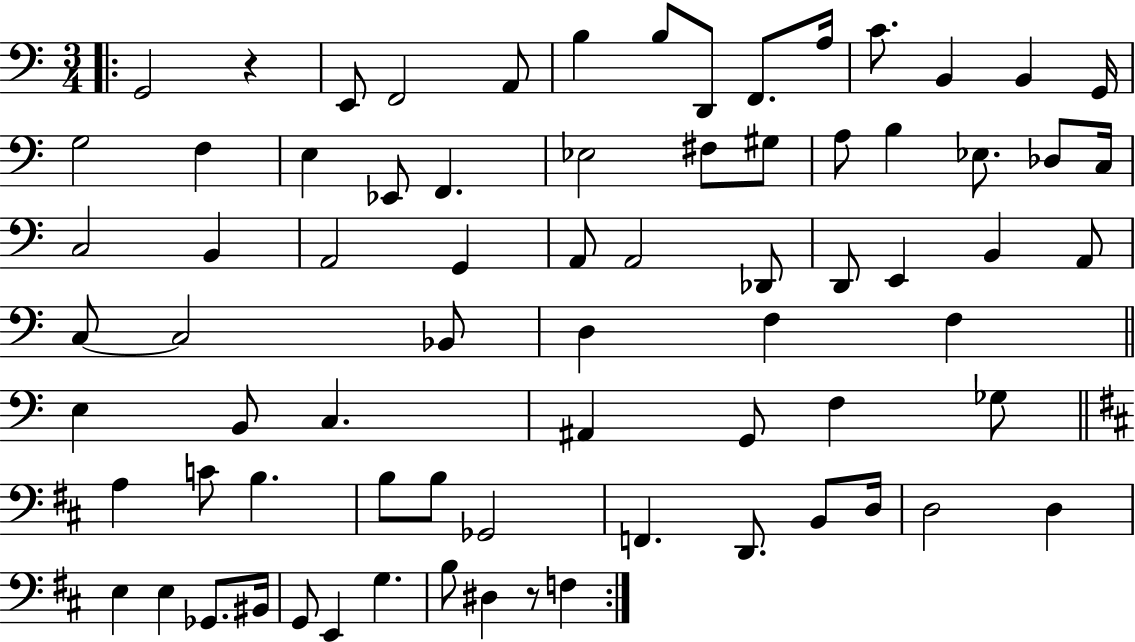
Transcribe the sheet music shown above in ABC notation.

X:1
T:
M:3/4
L:1/8
K:C clef=bass
|: G,,4 z2 | E,, F,,4 A,, | B,2 B, D,, F,,3/2 A,/2 | C3/2 B,,2 B,,2 G,,/2 |
G,4 F,2 | E,2 _E,, F,,3 | _E,4 ^F, ^G, | A, B,2 _E,3/2 _D, C,/2 |
C,4 B,,2 | A,,4 G,,2 | A,, A,,4 _D,, | D,, E,,2 B,,2 A,, |
C,- C,4 _B,, | D,2 F,2 F,2 ||
K:C clef=bass
E,2 B,, C,3 | ^A,,2 G,, F,2 _G, ||
K:D clef=bass
A,2 =C B,3 | B, B, _G,,4 | =F,,3 D,,3/2 B,, D,/2 | D,4 D,2 |
E,2 E,2 _G,,3/2 ^B,,/2 | G,, E,,2 G,3 | B, ^D,2 z =F,2 :|